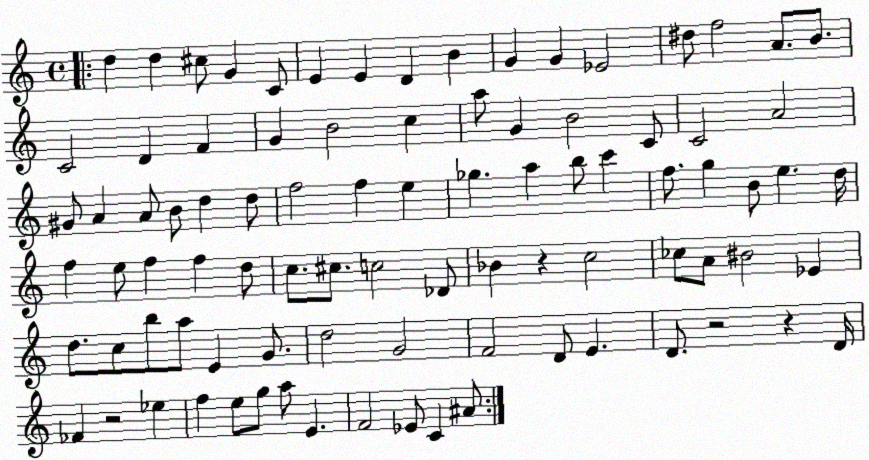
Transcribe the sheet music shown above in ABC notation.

X:1
T:
M:C
L:1/8
K:C
|: d2 d2 ^c G2 =C | E2 E2 D2 B2 | G2 G2 _E4 | ^d f4 A3/2 B3/2 |
C4 D2 F2 | G2 B4 c2 | a G2 B4 C | C4 A4 |
^G A2 A B d2 d | f4 f2 e2 | _g3 a2 b c'2 | f3/2 g2 B e3 d/2 |
f2 e f2 f2 d | c3/2 ^c3/2 =c4 _D | _B2 z2 c4 | _c A ^B4 _E2 |
d3/2 c b a E2 G3/2 | d4 G4 | F4 D E3 | D3/2 z4 z2 D/2 |
_F2 z4 _e2 | f2 e g a E3 | F4 _E C2 ^A :|